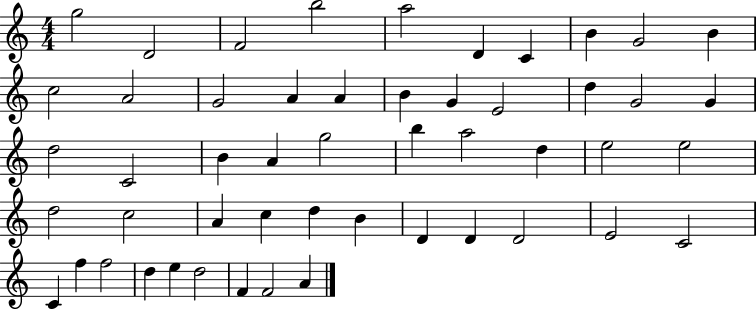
X:1
T:
M:4/4
L:1/8
K:C
g4 D4 | F4 b4 | a4 D2 C2 | B2 G4 B2 |
c4 A4 | G4 A2 A2 | B2 G2 E4 | d2 G4 G2 |
d4 C4 | B2 A2 g4 | b2 a4 d2 | e4 e4 |
d4 c4 | A2 c2 d2 B2 | D2 D2 D4 | E4 C4 |
C2 f2 f4 | d2 e2 d4 | F2 F4 A2 |]